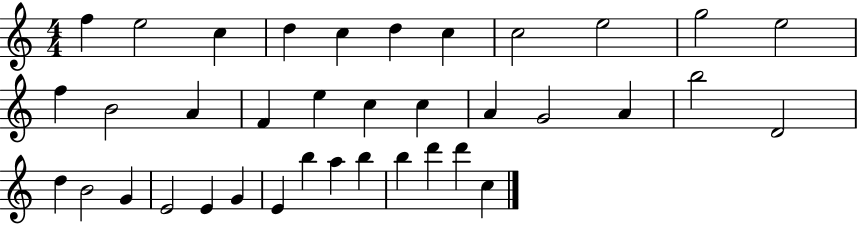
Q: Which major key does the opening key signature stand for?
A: C major